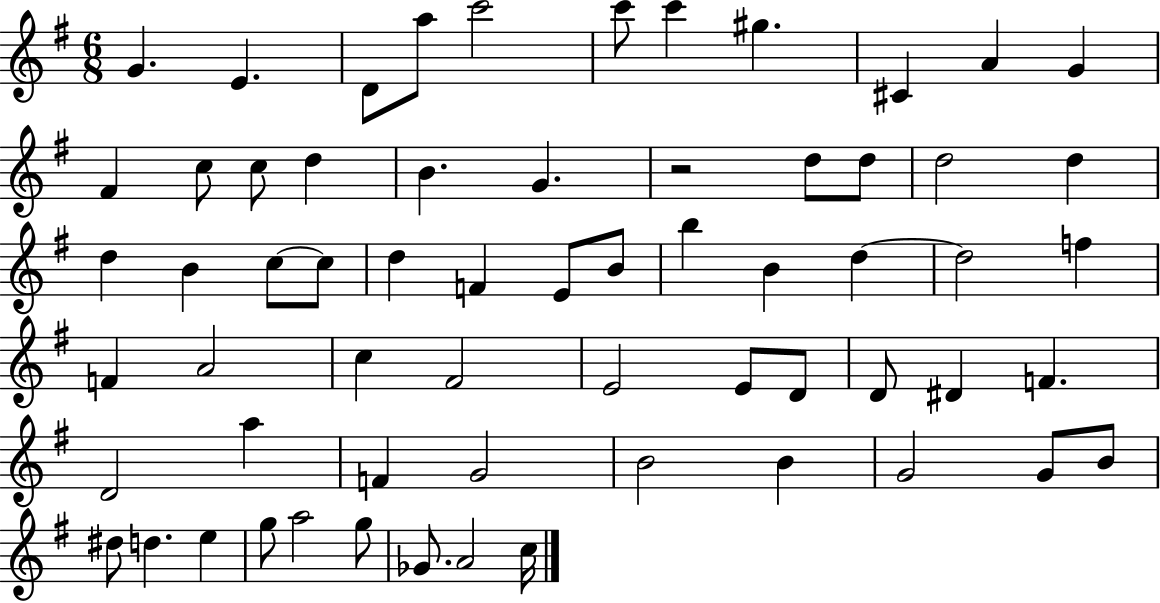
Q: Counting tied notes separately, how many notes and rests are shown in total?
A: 63